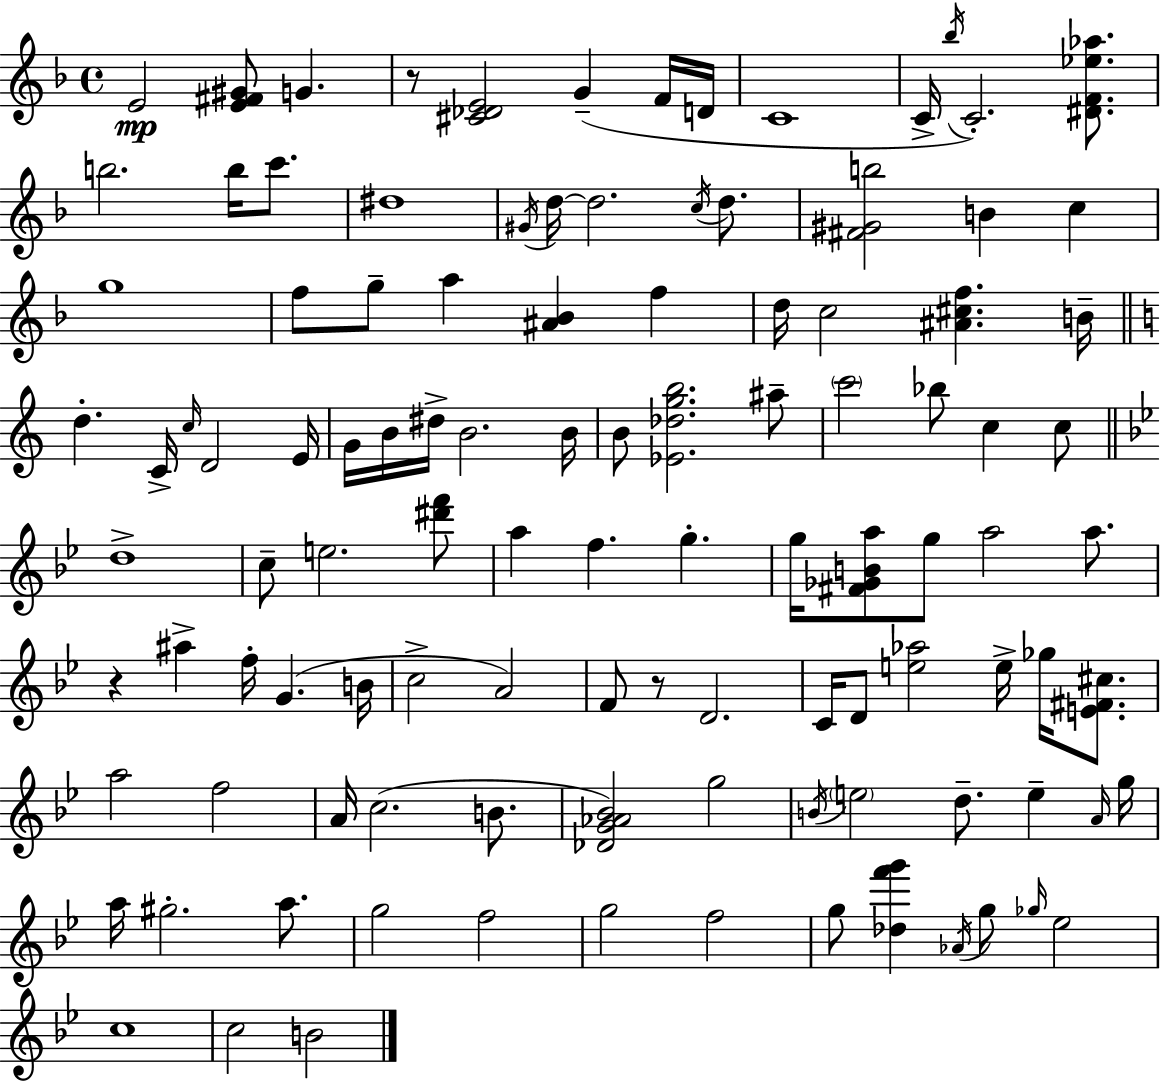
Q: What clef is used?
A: treble